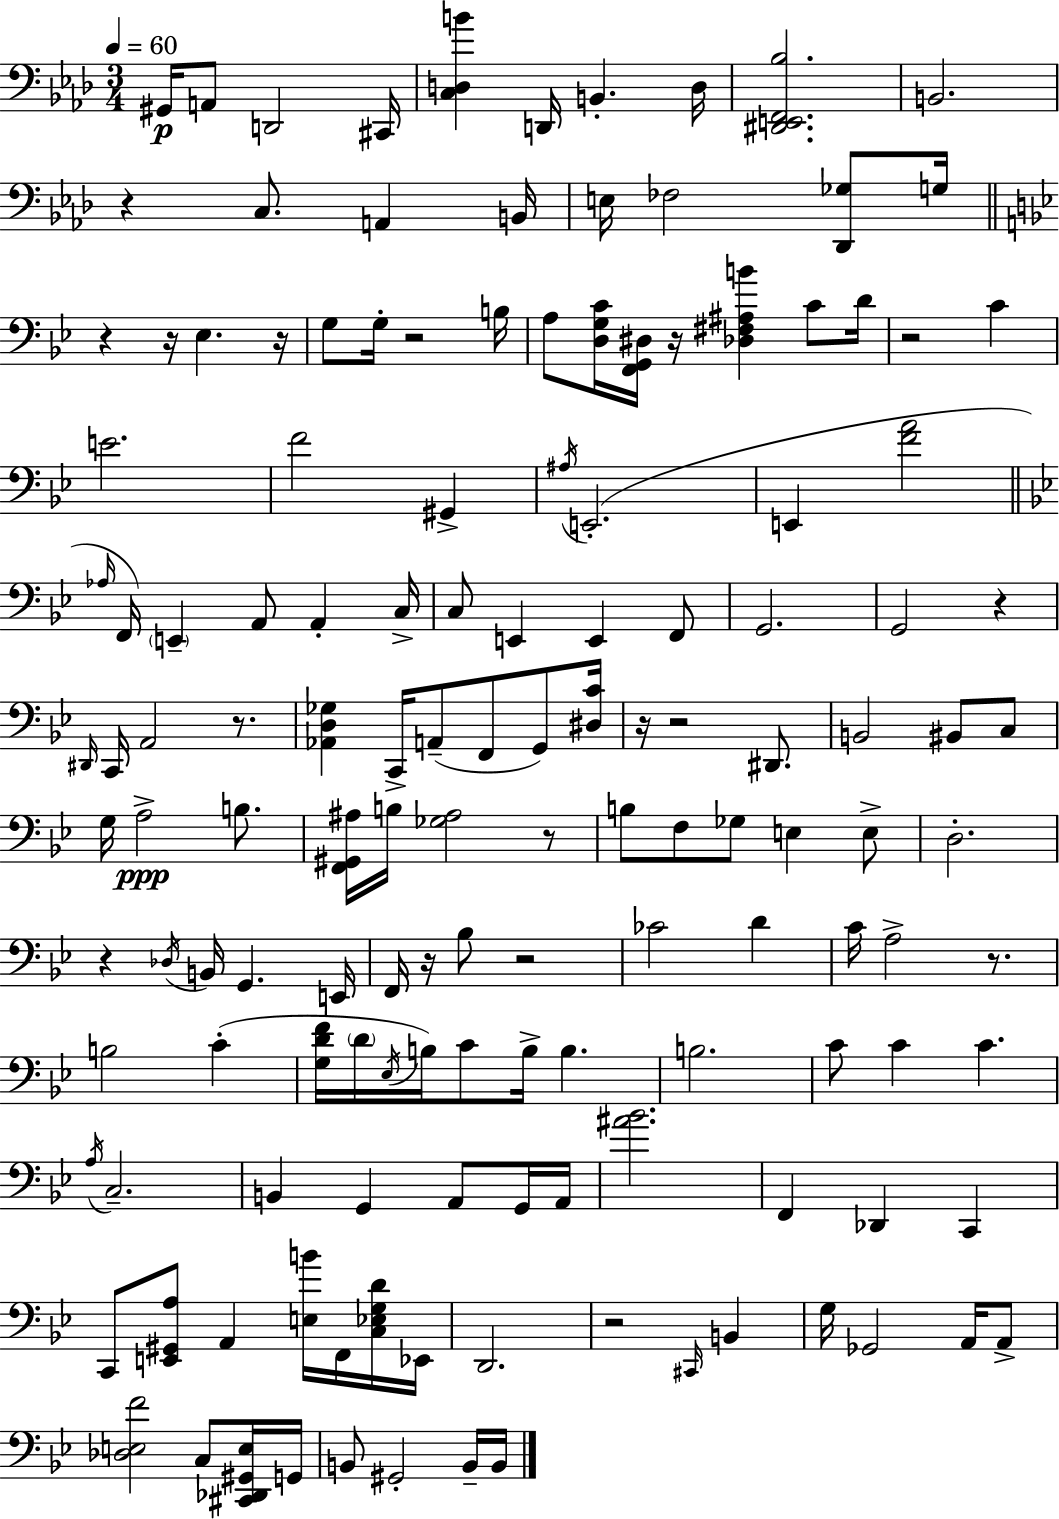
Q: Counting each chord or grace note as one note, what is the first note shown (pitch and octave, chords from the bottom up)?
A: G#2